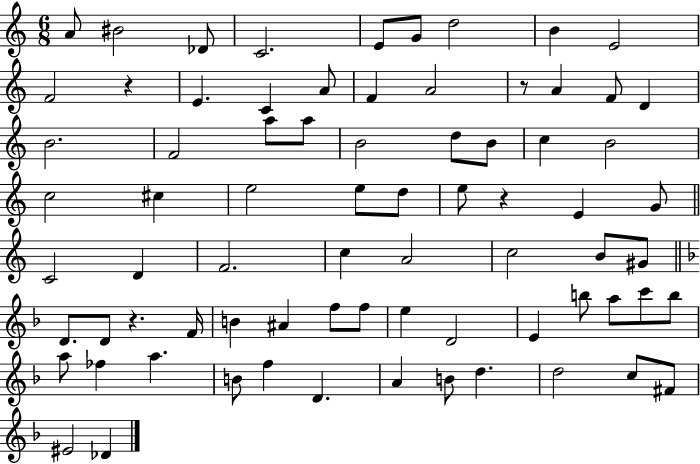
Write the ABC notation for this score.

X:1
T:
M:6/8
L:1/8
K:C
A ^B4 _D | C6 | E G d4 | B2 E4 |
F4 z2 | E3 C2 A | F2 A4 | z A2 F D2 |
B6 | F4 a a | B4 d B | c2 B4 |
c4 ^c2 | e4 e d | e z2 E2 G ||
K:C
C4 D2 | F6 | c2 A4 | c4 B ^G ||
K:F
D3/2 D z3 F/2 | =B2 ^A2 f f | e2 D4 | E2 =b a c' =b |
a _f2 a3 | =B f2 D3 | A2 =B d3 | d4 c ^F |
^E4 _D2 |]